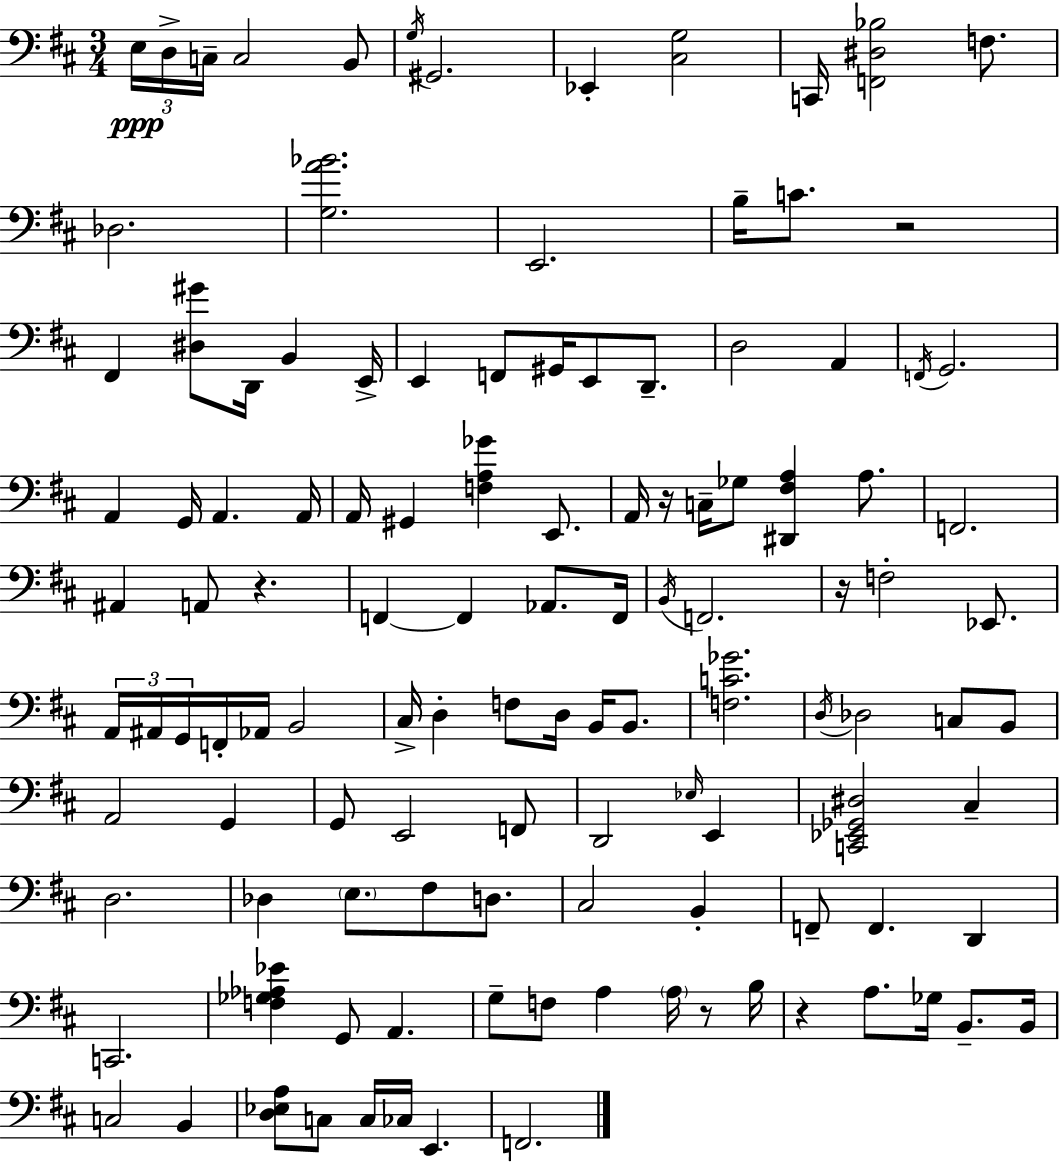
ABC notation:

X:1
T:
M:3/4
L:1/8
K:D clef=bass
(3!ppp!E,/2 !accent!D,/2 !tenuto!=C,/2 =C,4 B,, | {/G,/2} ^G,,6 | ._E,,2 [C,G,]4 | =C,,/2 [=F,,^D,_B,]4 =F,3/2 |
_D,6 | [G,A_B]6 | E,,6 | !tenuto!B,/2 =C3/2 z4 |
F,,2 [^D,^G] =D,,/2 B,,2 !accent!E,,/2 | E,,2 =F,, ^G,,/2 E,, !tenuto!D,,3/2 | D,4 A,,2 | {/=F,,/2} G,,6 |
A,,2 G,,/2 A,,3 A,,/2 | A,,/2 ^G,,2 [=F,A,_G]2 E,,3/2 | A,,/2 z/2 !tenuto!=C,/2 _G, [^D,,F,A,]2 A,3/2 | =F,,6 |
^A,,2 =A,, z3 | =F,,2- =F,,2 _A,,3/2 =F,,/2 | {/B,,/2} =F,,6 | z/2 .=F,4 _E,,3/2 |
(3A,,/2 ^A,,/2 G,,/2 .=F,,/2 _A,,/2 B,,4 | !accent!C,/2 .D,2 =F, D,/2 B,,/2 B,,3/2 | [=F,=C_G]6 | {/D,/2} _D,4 =C, B,, |
A,,4 G,,2 | G,, E,,4 =F,, | D,,4 {_E,/2} =E,,2 | [=C,,_E,,_G,,^D,]4 !tenuto!^C,2 |
D,6 | _D,2 E,3/2 F, =D,3/2 | C,4 .B,,2 | !tenuto!=F,, =F,,3 D,,2 |
=C,,6 | [=F,_G,_A,_E]2 =G,, =A,,3 | !tenuto!G, =F, A,2 A,/2 z B,/2 | z2 A,3/2 _G,/2 !tenuto!B,,3/2 B,,/2 |
=C,4 B,,2 | [D,_E,A,] =C, =C,/2 _C,/2 =E,,3 | =F,,6 |]